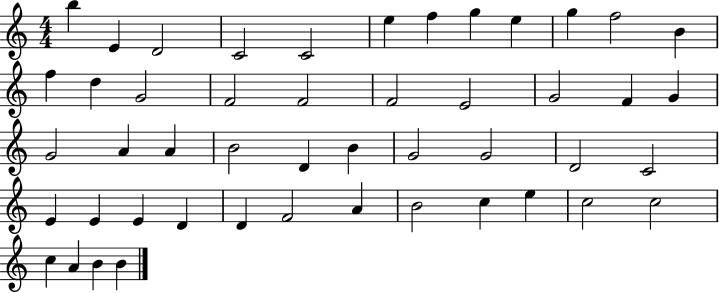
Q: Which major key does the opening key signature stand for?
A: C major